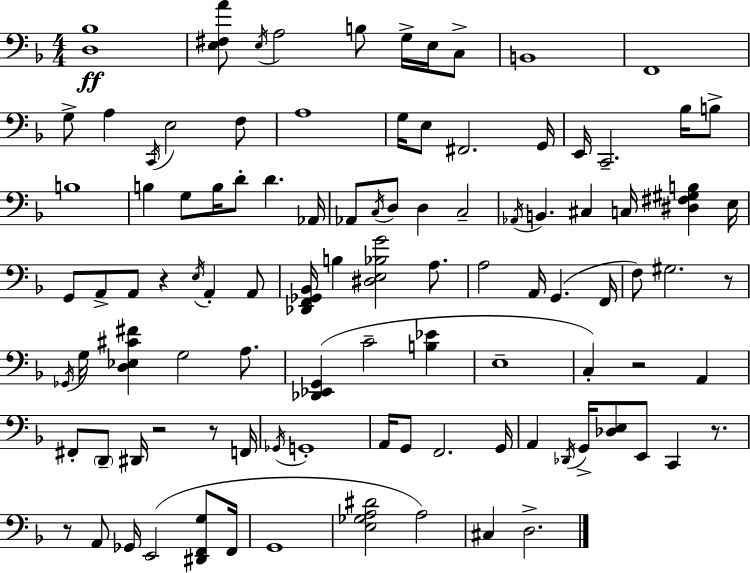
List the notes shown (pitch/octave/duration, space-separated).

[D3,Bb3]/w [E3,F#3,A4]/e {E3/s} A3/h B3/e G3/s E3/s C3/e B2/w F2/w G3/e A3/q {C2/s} E3/h F3/e A3/w G3/s E3/e F#2/h. G2/s E2/s C2/h. Bb3/s B3/e B3/w B3/q G3/e B3/s D4/e D4/q. Ab2/s Ab2/e {C3/s} D3/e D3/q C3/h {Ab2/s} B2/q. C#3/q C3/s [D#3,F#3,G#3,B3]/q E3/s G2/e A2/e A2/e R/q {E3/s} A2/q A2/e [Db2,F2,Gb2,Bb2]/s B3/q [D#3,E3,Bb3,G4]/h A3/e. A3/h A2/s G2/q. F2/s F3/e G#3/h. R/e {Gb2/s} G3/s [D3,Eb3,C#4,F#4]/q G3/h A3/e. [Db2,Eb2,G2]/q C4/h [B3,Eb4]/q E3/w C3/q R/h A2/q F#2/e D2/e D#2/s R/h R/e F2/s {Gb2/s} G2/w A2/s G2/e F2/h. G2/s A2/q {Db2/s} G2/s [Db3,E3]/e E2/e C2/q R/e. R/e A2/e Gb2/s E2/h [D#2,F2,G3]/e F2/s G2/w [E3,Gb3,A3,D#4]/h A3/h C#3/q D3/h.